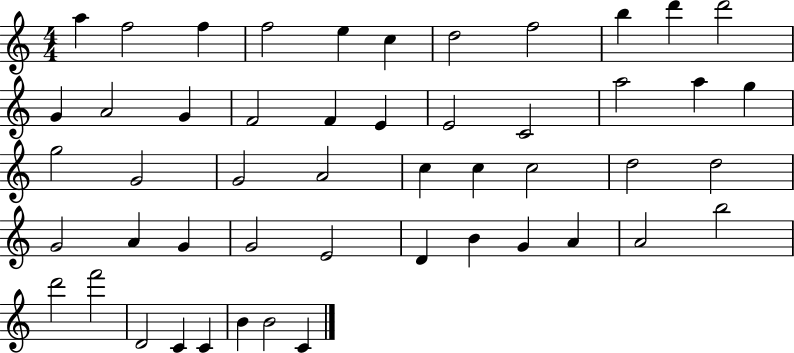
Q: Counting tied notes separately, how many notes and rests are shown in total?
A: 50